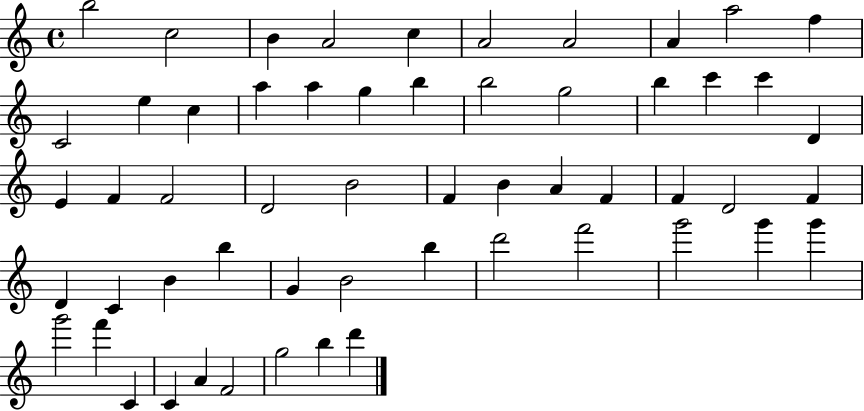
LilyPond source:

{
  \clef treble
  \time 4/4
  \defaultTimeSignature
  \key c \major
  b''2 c''2 | b'4 a'2 c''4 | a'2 a'2 | a'4 a''2 f''4 | \break c'2 e''4 c''4 | a''4 a''4 g''4 b''4 | b''2 g''2 | b''4 c'''4 c'''4 d'4 | \break e'4 f'4 f'2 | d'2 b'2 | f'4 b'4 a'4 f'4 | f'4 d'2 f'4 | \break d'4 c'4 b'4 b''4 | g'4 b'2 b''4 | d'''2 f'''2 | g'''2 g'''4 g'''4 | \break g'''2 f'''4 c'4 | c'4 a'4 f'2 | g''2 b''4 d'''4 | \bar "|."
}